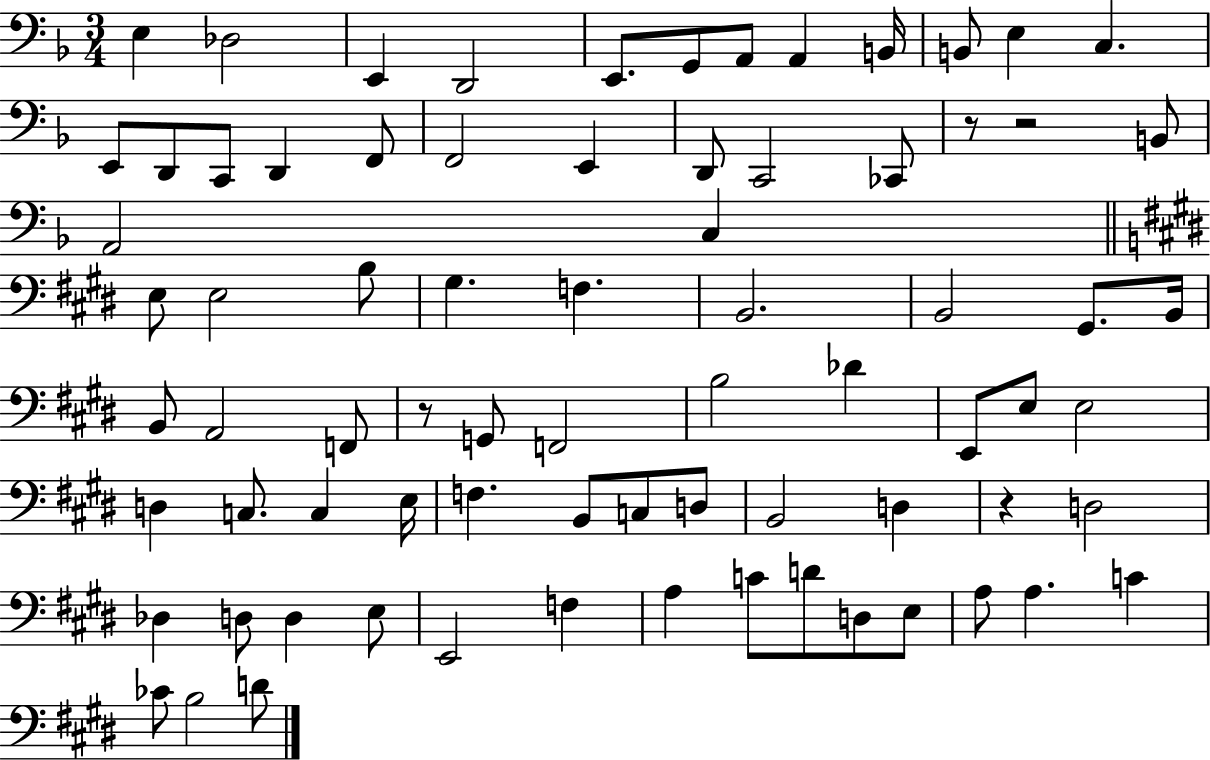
X:1
T:
M:3/4
L:1/8
K:F clef=bass
E,2 _D,4 | E,,2 D,,4 | E,,3/2 G,, A,, A,,2 =B,,/2 | =B,, E,2 C,3 |
E,, D,, C,, D,,2 F,, | F,,4 E,,2 | D,, C,,4 _C,, | z z4 =B,, |
A,,4 C,2 ||
K:E clef=bass
E, E,4 B, | G,3 =F,3 | B,,6 | B,,4 G,,3/2 B,,/2 |
B,, A,,4 =F,, | z =G,, =F,,4 | B,4 _D2 | E,, E, E,4 |
=D,2 =C,3/2 =C,2 E,/2 | =F,3 B,, =C, =D, | B,,4 =D,2 | z2 =D,4 |
_D,2 =D, =D,2 E, | E,,4 =F,2 | A,2 =C =D =D, E, | A, A,3 =C2 |
_C B,4 =D |]